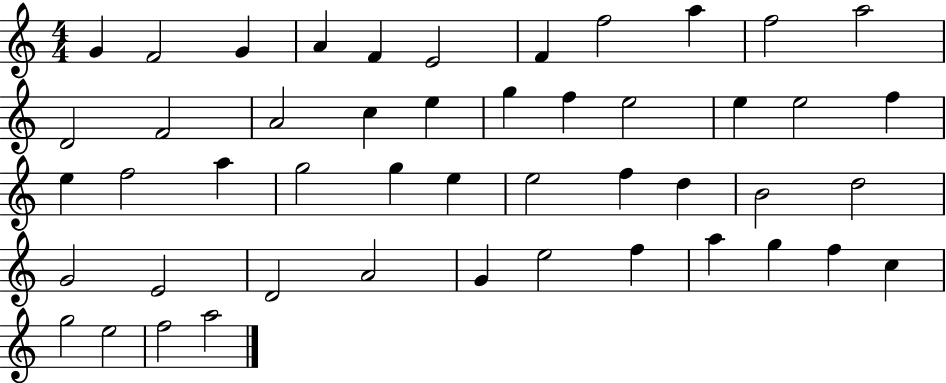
X:1
T:
M:4/4
L:1/8
K:C
G2 F4 G2 | A2 F2 E4 | F2 f4 a2 | f4 a4 |
D4 F4 | A4 c2 e2 | g2 f2 e4 | e2 e4 f2 |
e2 f4 a2 | g4 g2 e2 | e4 f2 d2 | B4 d4 |
G4 E4 | D4 A4 | G2 e4 f2 | a2 g2 f2 c2 |
g4 e4 | f4 a4 |]